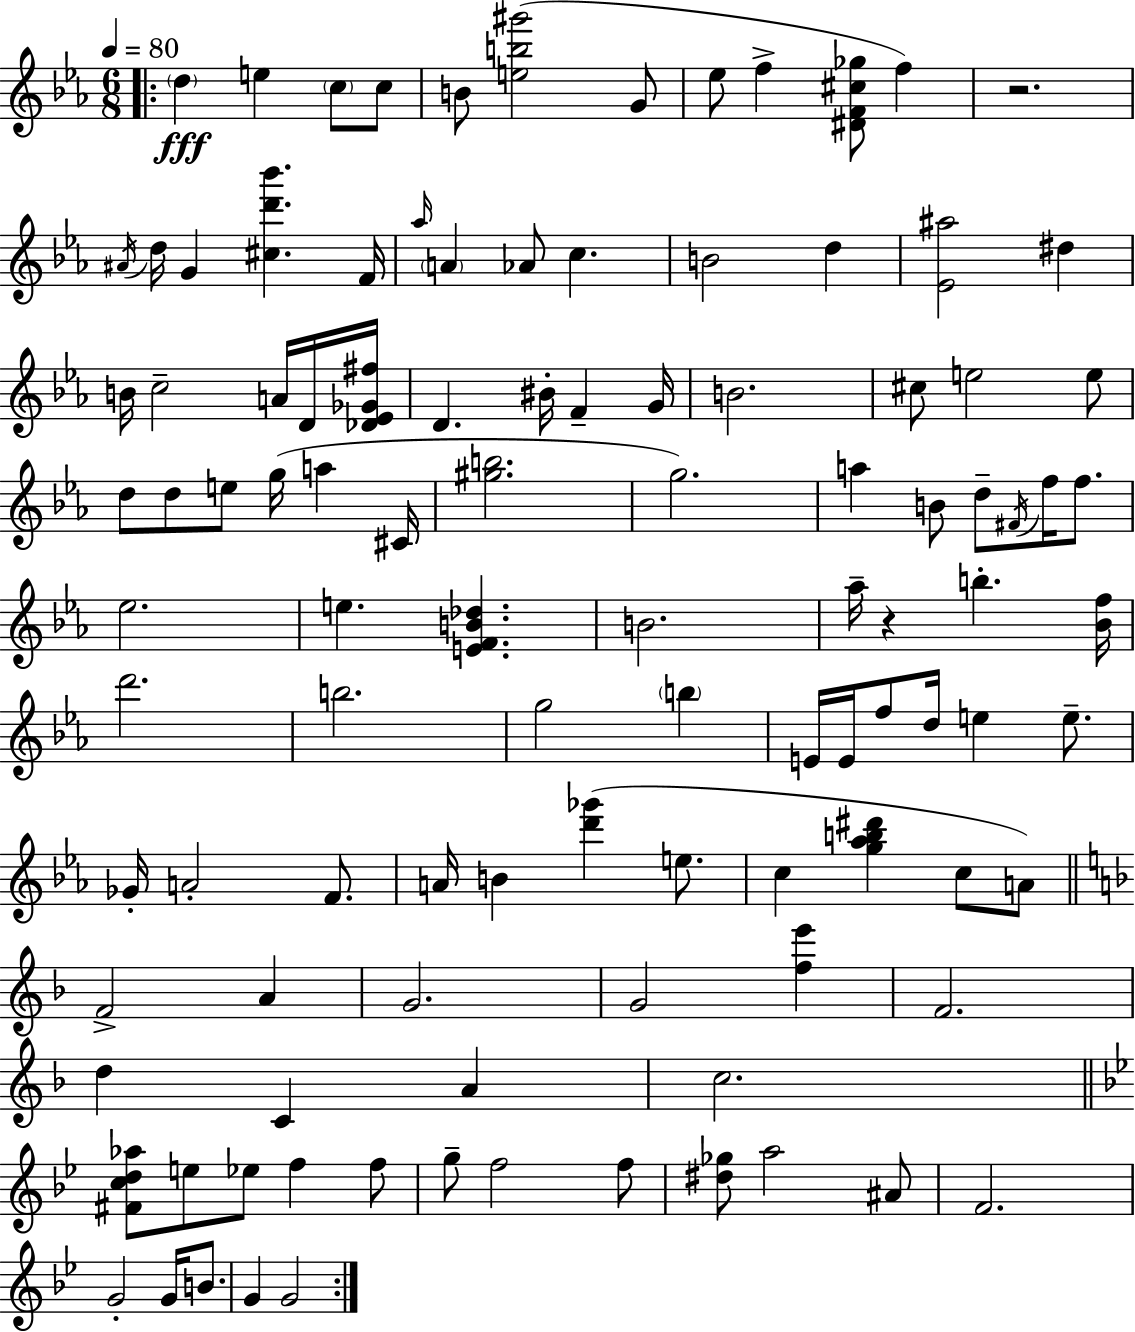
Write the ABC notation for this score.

X:1
T:
M:6/8
L:1/8
Q:1/4=80
K:Eb
|: !fff!d2 =e2 c c | =B ([=e=b^g']4 =G | e !accent!f2 [^DF^c_g] f2) | z6 |
{/^A/2} d/2 G2 [^cd'b']3 F/2 | {a/2} =A2 _A c3 | =B4 d2 | [E^a]4 ^d2 |
=B/2 !tenuto!c4 =A/2 D/2 [_DE_G^f]/2 | D3 .^B/2 !tenuto!F2 G/2 | =B6 | ^c =e4 =e |
d d =e (g/2 =a2 ^C/2 | [^g=b]6 | g6) | =a2 =B !tenuto!d {/^F/2} =f/2 =f3/2 |
e6 | =e3 [=EF=B_d]3 | =B6 | !tenuto!a/2 z2 .=b3 [_Bf]/2 |
d'6 | =b6 | g4 =b2 | =E/2 =E/2 f d/2 =e2 !tenuto!=e3/2 |
._G/2 .=A4 F3/2 | =A/2 =B2 ([d'_g']2 =e3/2 | c2 [ga=b^d']2 c =A) ||
K:F
!accent!F4 A2 | G6 | G4 [fe']2 | F6 |
d2 C2 A2 | c6 ||
K:Bb
[^Fcd_a] =e _e =f2 =f | !tenuto!g f4 f | [^d_g] a4 ^A | F6 |
.G4 G/2 =B3/2 | G2 G4 :|